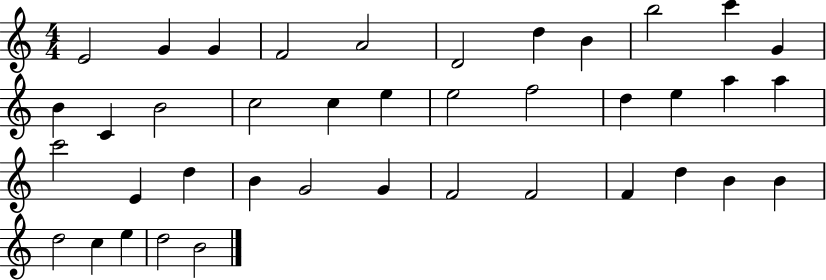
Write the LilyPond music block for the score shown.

{
  \clef treble
  \numericTimeSignature
  \time 4/4
  \key c \major
  e'2 g'4 g'4 | f'2 a'2 | d'2 d''4 b'4 | b''2 c'''4 g'4 | \break b'4 c'4 b'2 | c''2 c''4 e''4 | e''2 f''2 | d''4 e''4 a''4 a''4 | \break c'''2 e'4 d''4 | b'4 g'2 g'4 | f'2 f'2 | f'4 d''4 b'4 b'4 | \break d''2 c''4 e''4 | d''2 b'2 | \bar "|."
}